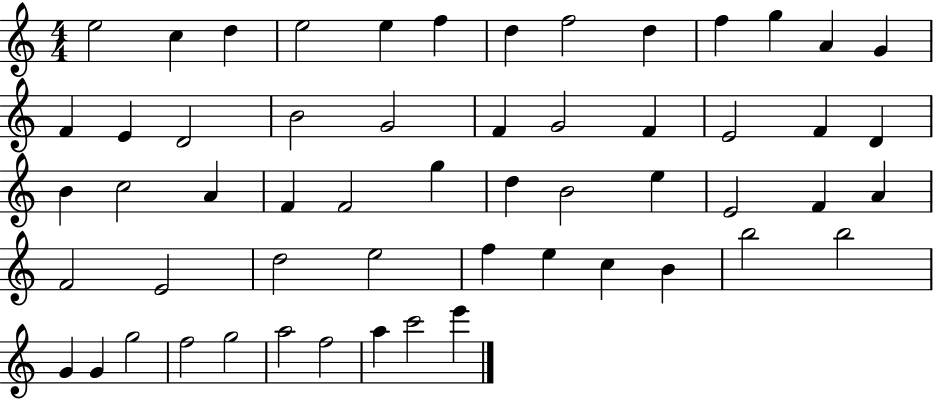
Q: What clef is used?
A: treble